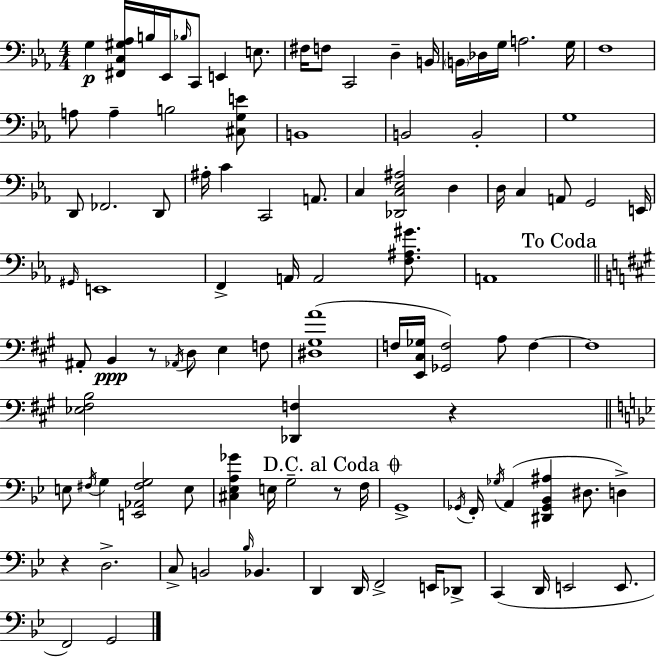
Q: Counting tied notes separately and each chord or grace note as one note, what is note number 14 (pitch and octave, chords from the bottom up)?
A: B2